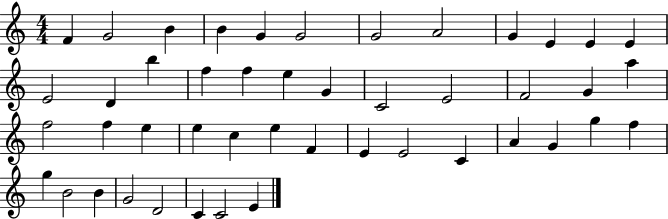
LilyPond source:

{
  \clef treble
  \numericTimeSignature
  \time 4/4
  \key c \major
  f'4 g'2 b'4 | b'4 g'4 g'2 | g'2 a'2 | g'4 e'4 e'4 e'4 | \break e'2 d'4 b''4 | f''4 f''4 e''4 g'4 | c'2 e'2 | f'2 g'4 a''4 | \break f''2 f''4 e''4 | e''4 c''4 e''4 f'4 | e'4 e'2 c'4 | a'4 g'4 g''4 f''4 | \break g''4 b'2 b'4 | g'2 d'2 | c'4 c'2 e'4 | \bar "|."
}